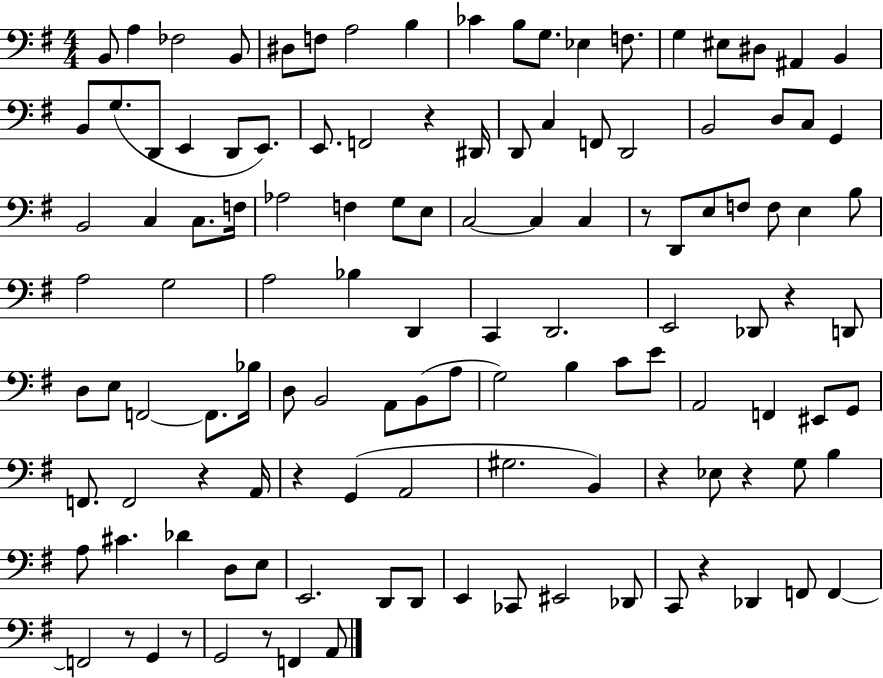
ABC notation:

X:1
T:
M:4/4
L:1/8
K:G clef=bass
B,, A,2 _F,4 B,, | ^D, =F, A,4 B,2 | _C2 B, G,3/2 _E,2 =F,3/2 | G,2 ^E, ^D, ^A,,2 B,,2 |
B,, (G,3/2 D,, E,,2 D,, E,,3/2) | E,,3/2 =F,,4 z2 ^D,,/2 | D,, C,2 =F,, D,,4 | B,,4 D, C, G,,2 |
B,,4 C,2 C,3/2 =F,/2 | _A,4 =F,2 G, E, | C,4- C,2 C,2 | z D,, E, =F, =F, E,2 B, |
A,4 G,4 | A,4 _B,2 D,,2 | C,,2 D,,6 | E,,4 _D,, z2 =D,, |
D, E, =F,,4- =F,,3/2 _B,/2 | D, B,,4 A,, (B,, A, | G,4) B,2 C E | A,,4 =F,,2 ^E,, G,, |
=F,,3/2 =F,,4 z2 A,,/2 | z2 (G,,2 A,,4 | ^G,6 B,,2) | z2 _E, z2 G, B,2 |
A, ^C3 _D2 =D, E, | E,,6 D,, D,, | E,,2 _C,, ^E,,4 _D,, | C,, z2 _D,,2 =F,, =F,,2- |
=F,,4 z G,,2 z | G,,4 z =F,,2 A,, |]